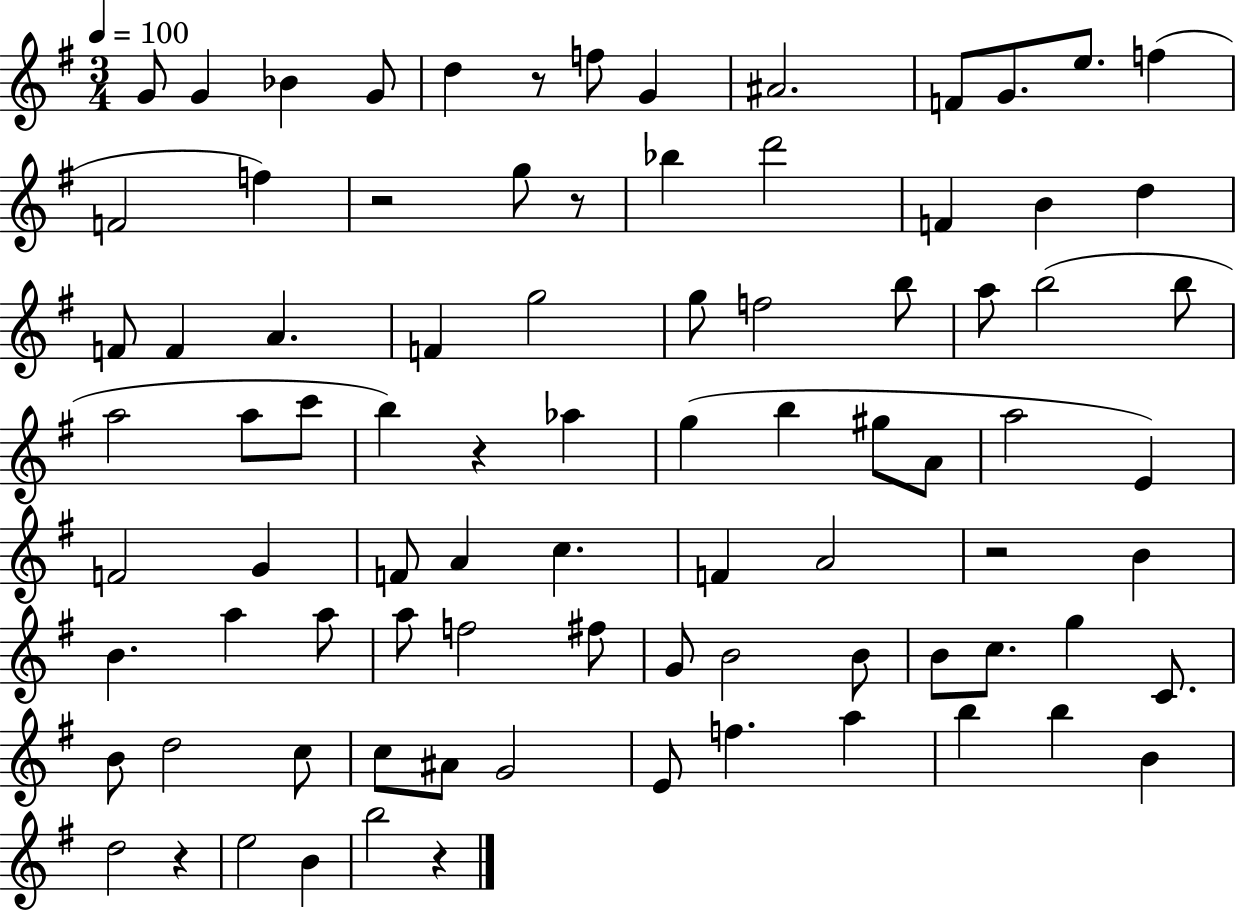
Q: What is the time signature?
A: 3/4